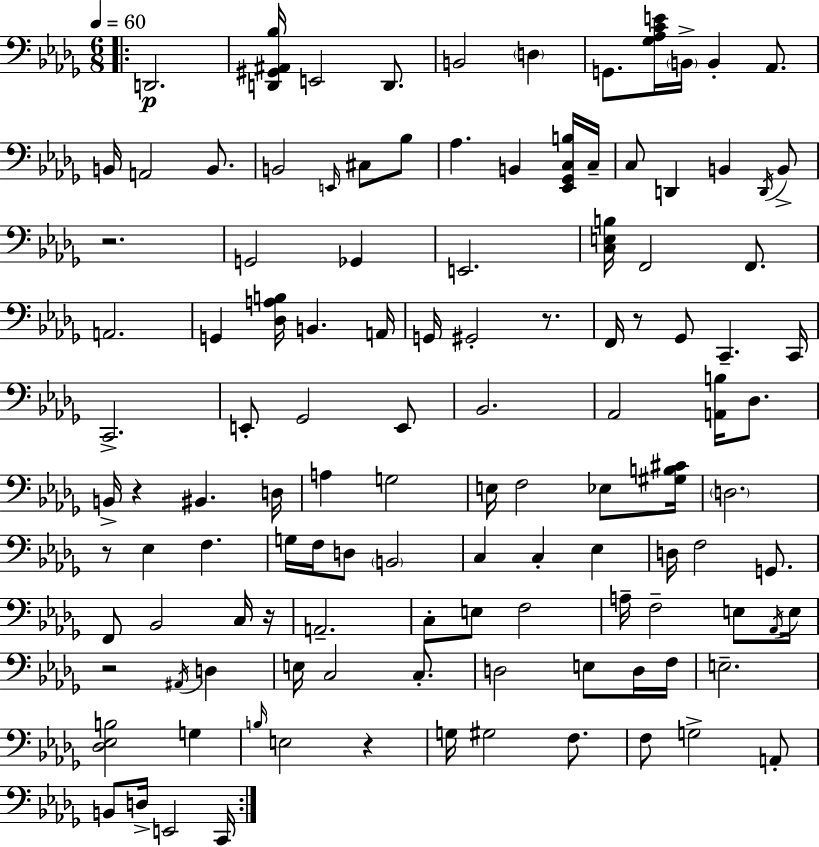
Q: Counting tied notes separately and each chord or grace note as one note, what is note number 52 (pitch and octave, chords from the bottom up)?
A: Db3